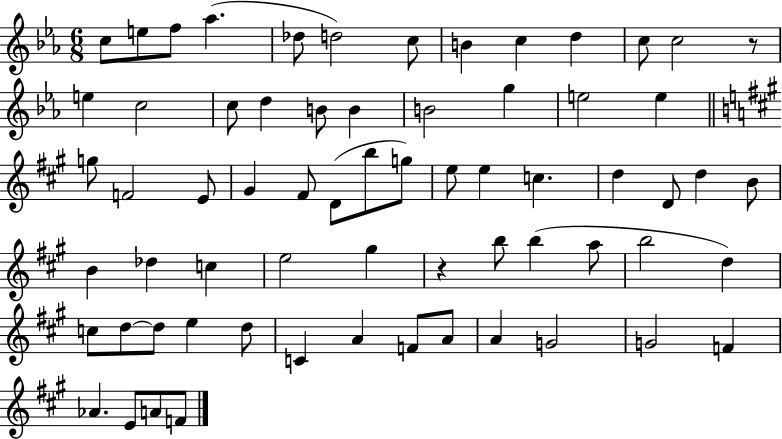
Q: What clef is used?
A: treble